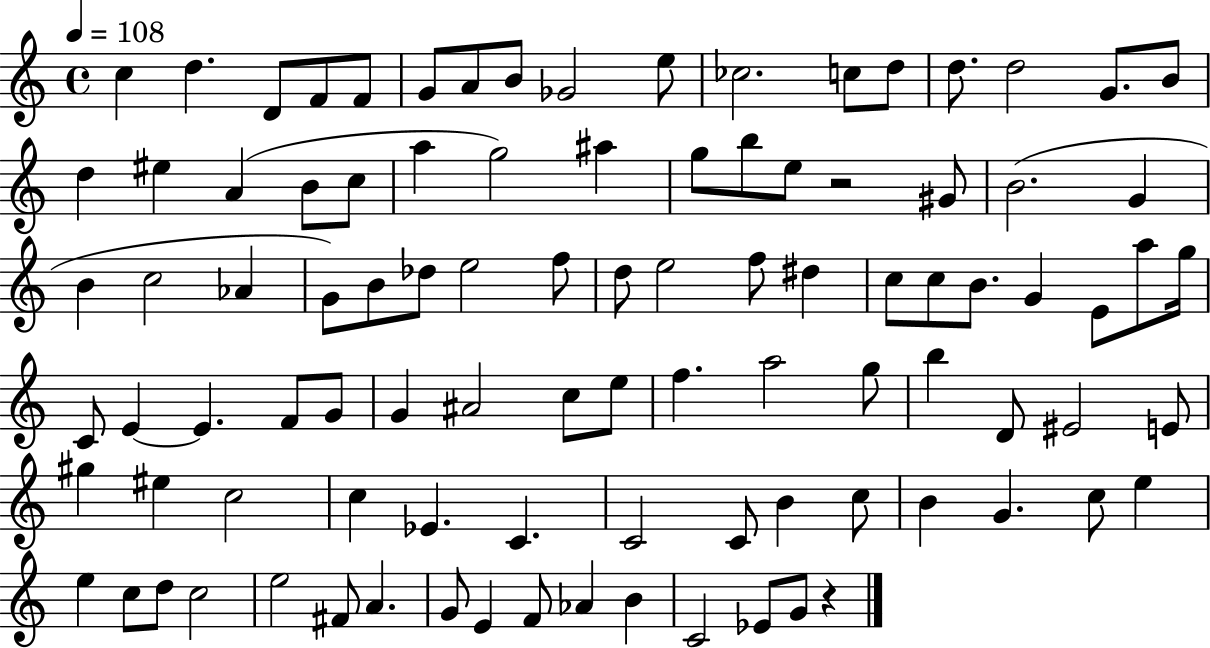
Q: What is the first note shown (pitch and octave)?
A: C5